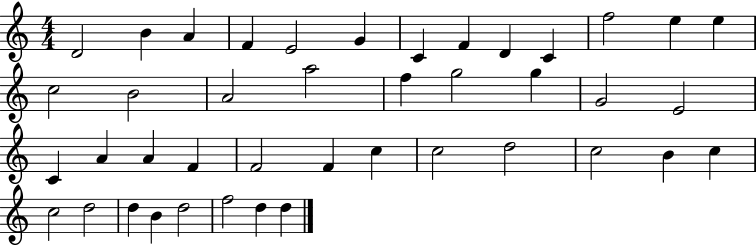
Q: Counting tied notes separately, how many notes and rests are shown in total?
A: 42